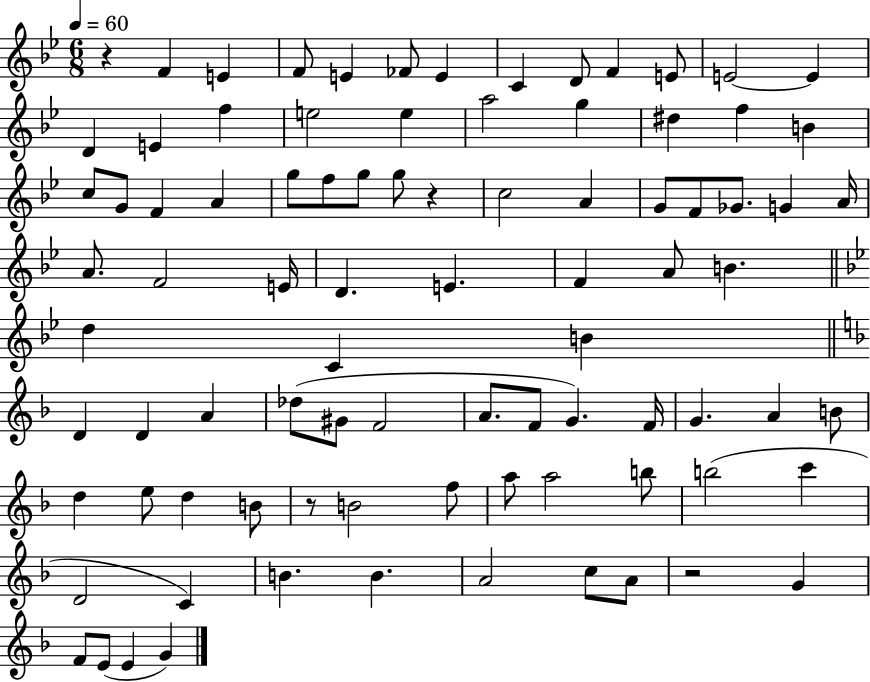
{
  \clef treble
  \numericTimeSignature
  \time 6/8
  \key bes \major
  \tempo 4 = 60
  r4 f'4 e'4 | f'8 e'4 fes'8 e'4 | c'4 d'8 f'4 e'8 | e'2~ e'4 | \break d'4 e'4 f''4 | e''2 e''4 | a''2 g''4 | dis''4 f''4 b'4 | \break c''8 g'8 f'4 a'4 | g''8 f''8 g''8 g''8 r4 | c''2 a'4 | g'8 f'8 ges'8. g'4 a'16 | \break a'8. f'2 e'16 | d'4. e'4. | f'4 a'8 b'4. | \bar "||" \break \key g \minor d''4 c'4 b'4 | \bar "||" \break \key d \minor d'4 d'4 a'4 | des''8( gis'8 f'2 | a'8. f'8 g'4.) f'16 | g'4. a'4 b'8 | \break d''4 e''8 d''4 b'8 | r8 b'2 f''8 | a''8 a''2 b''8 | b''2( c'''4 | \break d'2 c'4) | b'4. b'4. | a'2 c''8 a'8 | r2 g'4 | \break f'8 e'8( e'4 g'4) | \bar "|."
}